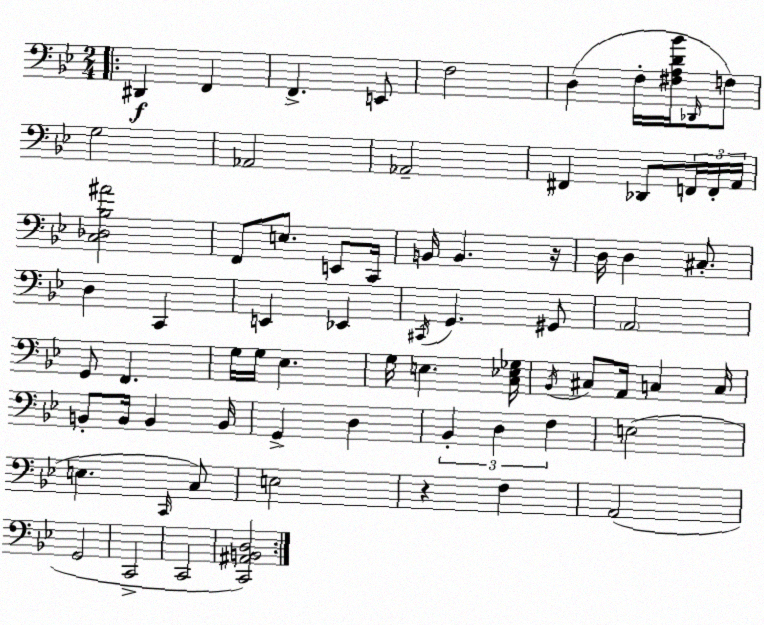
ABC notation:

X:1
T:
M:2/4
L:1/8
K:Gm clef=bass
|: !f!^D,,2 F,,2 | !accent!F,,3 =E,, | F,4 | (D,2 .F,/2 [^F,A,DB]/2 {_D,,/2} =F,) |
G,4 | _A,,4 | !tenuto!_A,,4 | ^F,,2 _D,, (3=F,,/2 .=F,,/2 A,,/2 |
[C,_D,B,^A]4 | F,, =E,3/2 =E,, C,,/2 | =B,,/2 =B,,3 z/2 | D,/2 D,2 .^C,3/2 |
D,2 C,,2 | =E,,2 _E,,2 | {/^C,,/2} G,,3 ^G,, | A,,4 |
G,, F,,3 | G,/2 G,/2 E,3 | G,/2 =E,3 [C,_E,_G,]/2 | {/B,,/2} ^C, A,,/2 =C,2 =C,/2 |
.=B,, =B,,/2 =B,,2 =B,,/2 | !accent!G,,2 D,2 | (3.B,,2 D,2 F,2 | (=E,4 |
=E,3 {C,,/2} C,) | =E,4 | z2 F,2 | (A,,4 |
G,,4 | !accent!C,,4 | C,,4 | [C,,^A,,=B,,D,]4) :|